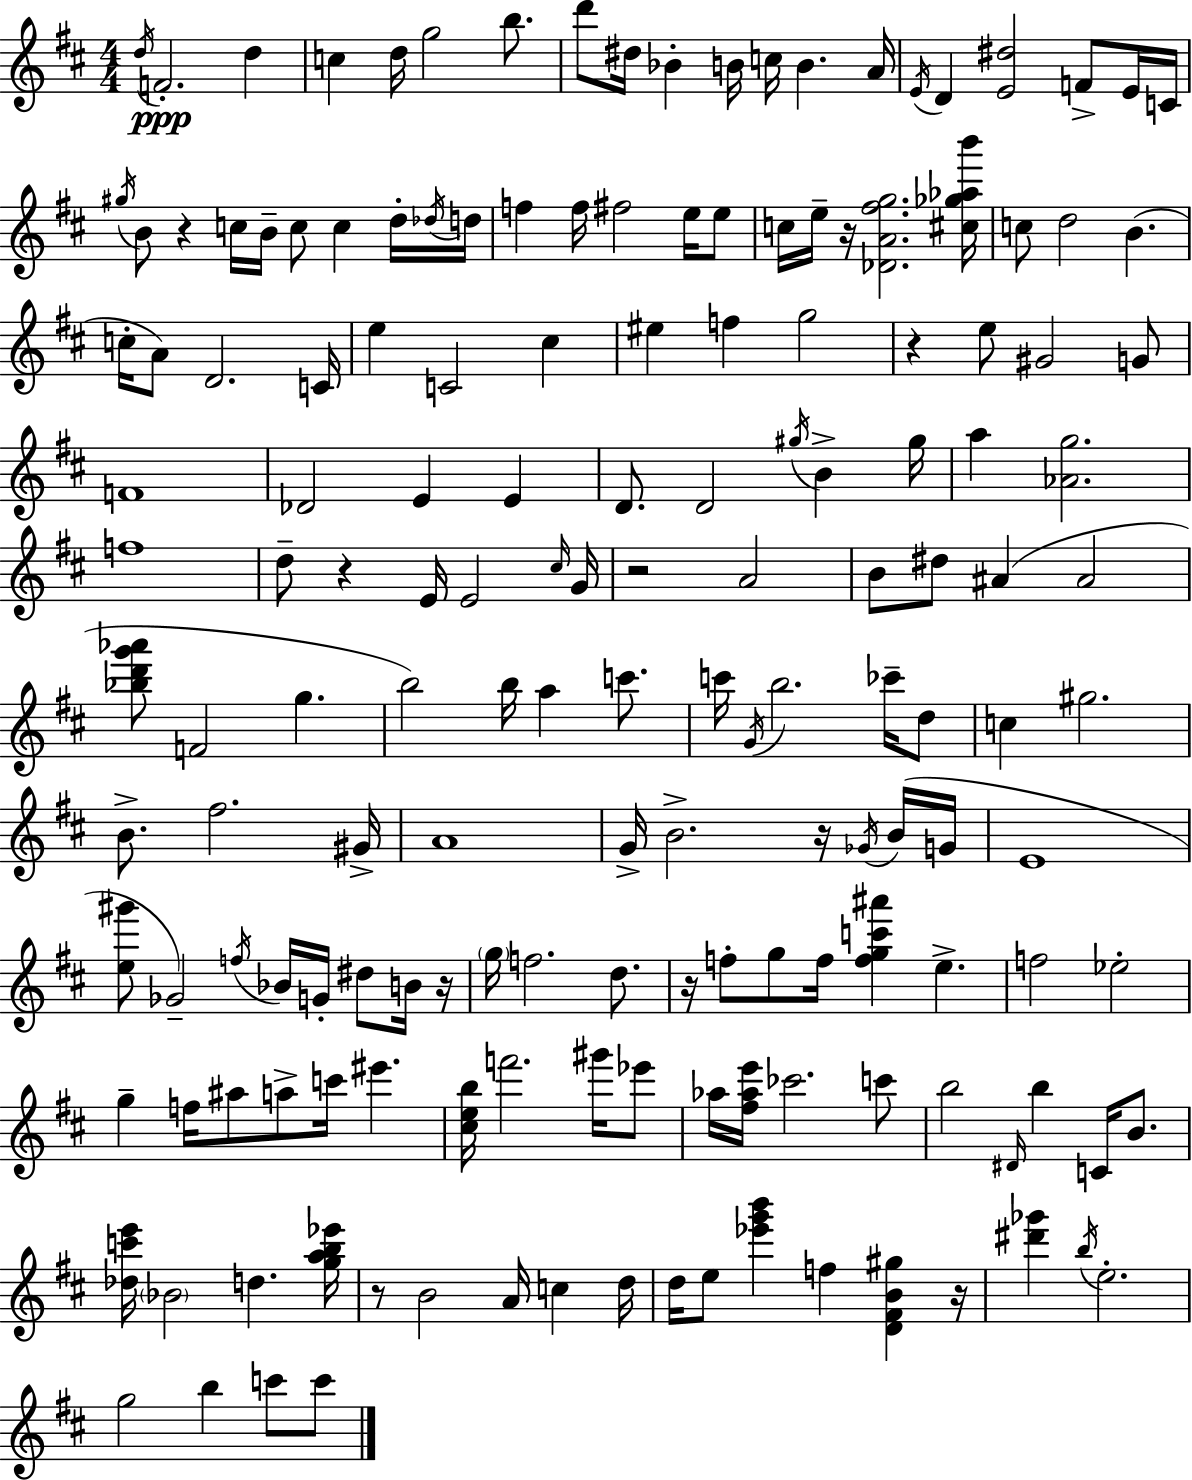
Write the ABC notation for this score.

X:1
T:
M:4/4
L:1/8
K:D
{/d/2} !ppp!.=F6 d2 | =c2 d/2 g4 b3/2 | d' ^d/2 ._B2 =B/2 =c/2 =B3 A/2 | {/E/2} D2 [E^d]4 !accent!=F E/2 =C/2 |
{/^g/2} B z2 =c/2 !tenuto!B/2 =c =c2 .d/2 {/_d/2} =d/2 | =f2 =f/2 ^f4 e/2 e | =c/2 !tenuto!e/2 z/2 [_DAfg]6 [^c_g_ab']/2 | =c d4 (B3 |
.=c/2 A) D6 =C/2 | e2 =C4 ^c2 | ^e2 =f2 g4 | z2 e ^G4 =G |
=F8 | _D4 E2 E2 | D3/2 D4 {/^g/2} !accent!B2 ^g/2 | a2 [_Ag]6 |
=f8 | !tenuto!d z2 E/2 E4 {c/2} G/2 | z4 A4 | B ^d (^A2 ^A4 |
[_bd'g'_a'] =F4 g3 | b4) b/2 a2 =c'3/2 | =c'/2 {/G/2} b6 !tenuto!_c'/2 d | =c2 ^g6 |
!accent!B3/2 f6 !accent!^G/2 | A8 | !accent!G/2 !accent!B6 z/2 {/_G/2} (B/2 =G/2 | E8 |
[e^g'] !tenuto!_G4) {/=f/2} _B/2 .=G/2 ^d =B/2 z/2 | g/2 =f6 d3/2 | z/2 .=f g =f/2 [=fg=c'^a']2 !accent!e3 | =f4 ._e4 |
!tenuto!g2 =f/2 ^a !accent!=a =c'/2 ^e'3 | [ceb]/2 =f'6 ^g'/2 _e' | _a/2 [f_ae']/2 _c'6 =c' | b4 {^D/2} b2 =C/2 B3/2 |
[_d=c'e']/2 _B4 =d3 [ga=b_e']/2 | z B4 A/2 =c2 d/2 | d/2 e [_e'g'b']2 =f2 [D^FB^g]2 z/2 | [^d'_g']2 {/b/2} .e6 |
g4 b2 =c' =c' |]